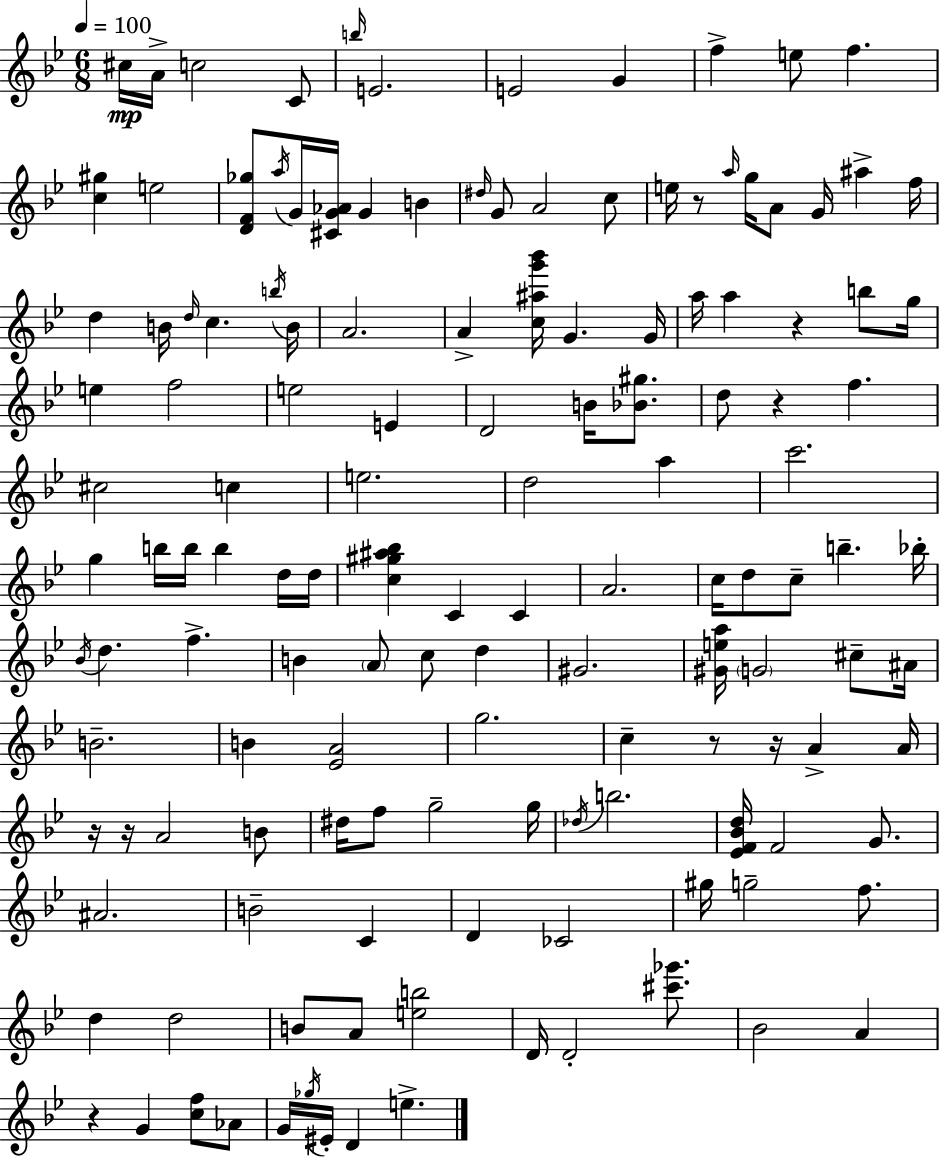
C#5/s A4/s C5/h C4/e {B5/s} E4/h. E4/h G4/q F5/q E5/e F5/q. [C5,G#5]/q E5/h [D4,F4,Gb5]/e {A5/s} G4/s [C#4,G4,Ab4]/s G4/q B4/q {D#5/s} G4/e A4/h C5/e E5/s R/e {A5/s} G5/s A4/e G4/s A#5/q F5/s D5/q B4/s {D5/s} C5/q. {B5/s} B4/s A4/h. A4/q [C5,A#5,G6,Bb6]/s G4/q. G4/s A5/s A5/q R/q B5/e G5/s E5/q F5/h E5/h E4/q D4/h B4/s [Bb4,G#5]/e. D5/e R/q F5/q. C#5/h C5/q E5/h. D5/h A5/q C6/h. G5/q B5/s B5/s B5/q D5/s D5/s [C5,G#5,A#5,Bb5]/q C4/q C4/q A4/h. C5/s D5/e C5/e B5/q. Bb5/s {Bb4/s} D5/q. F5/q. B4/q A4/e C5/e D5/q G#4/h. [G#4,E5,A5]/s G4/h C#5/e A#4/s B4/h. B4/q [Eb4,A4]/h G5/h. C5/q R/e R/s A4/q A4/s R/s R/s A4/h B4/e D#5/s F5/e G5/h G5/s {Db5/s} B5/h. [Eb4,F4,Bb4,D5]/s F4/h G4/e. A#4/h. B4/h C4/q D4/q Cb4/h G#5/s G5/h F5/e. D5/q D5/h B4/e A4/e [E5,B5]/h D4/s D4/h [C#6,Gb6]/e. Bb4/h A4/q R/q G4/q [C5,F5]/e Ab4/e G4/s {Gb5/s} E#4/s D4/q E5/q.